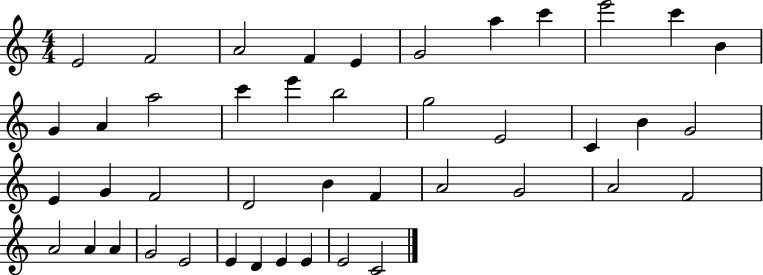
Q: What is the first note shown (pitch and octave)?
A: E4